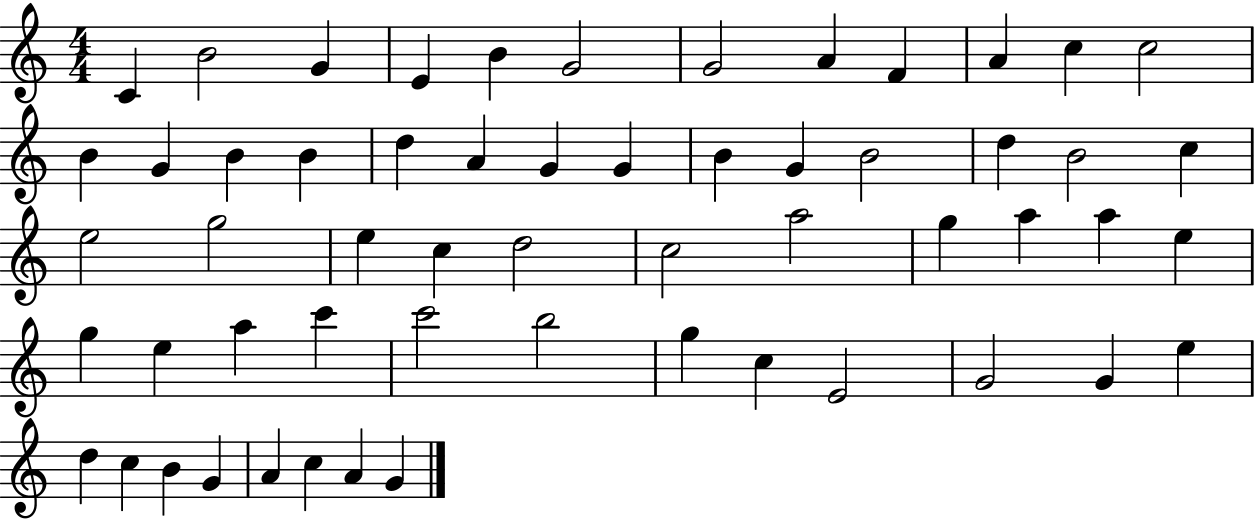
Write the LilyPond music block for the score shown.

{
  \clef treble
  \numericTimeSignature
  \time 4/4
  \key c \major
  c'4 b'2 g'4 | e'4 b'4 g'2 | g'2 a'4 f'4 | a'4 c''4 c''2 | \break b'4 g'4 b'4 b'4 | d''4 a'4 g'4 g'4 | b'4 g'4 b'2 | d''4 b'2 c''4 | \break e''2 g''2 | e''4 c''4 d''2 | c''2 a''2 | g''4 a''4 a''4 e''4 | \break g''4 e''4 a''4 c'''4 | c'''2 b''2 | g''4 c''4 e'2 | g'2 g'4 e''4 | \break d''4 c''4 b'4 g'4 | a'4 c''4 a'4 g'4 | \bar "|."
}